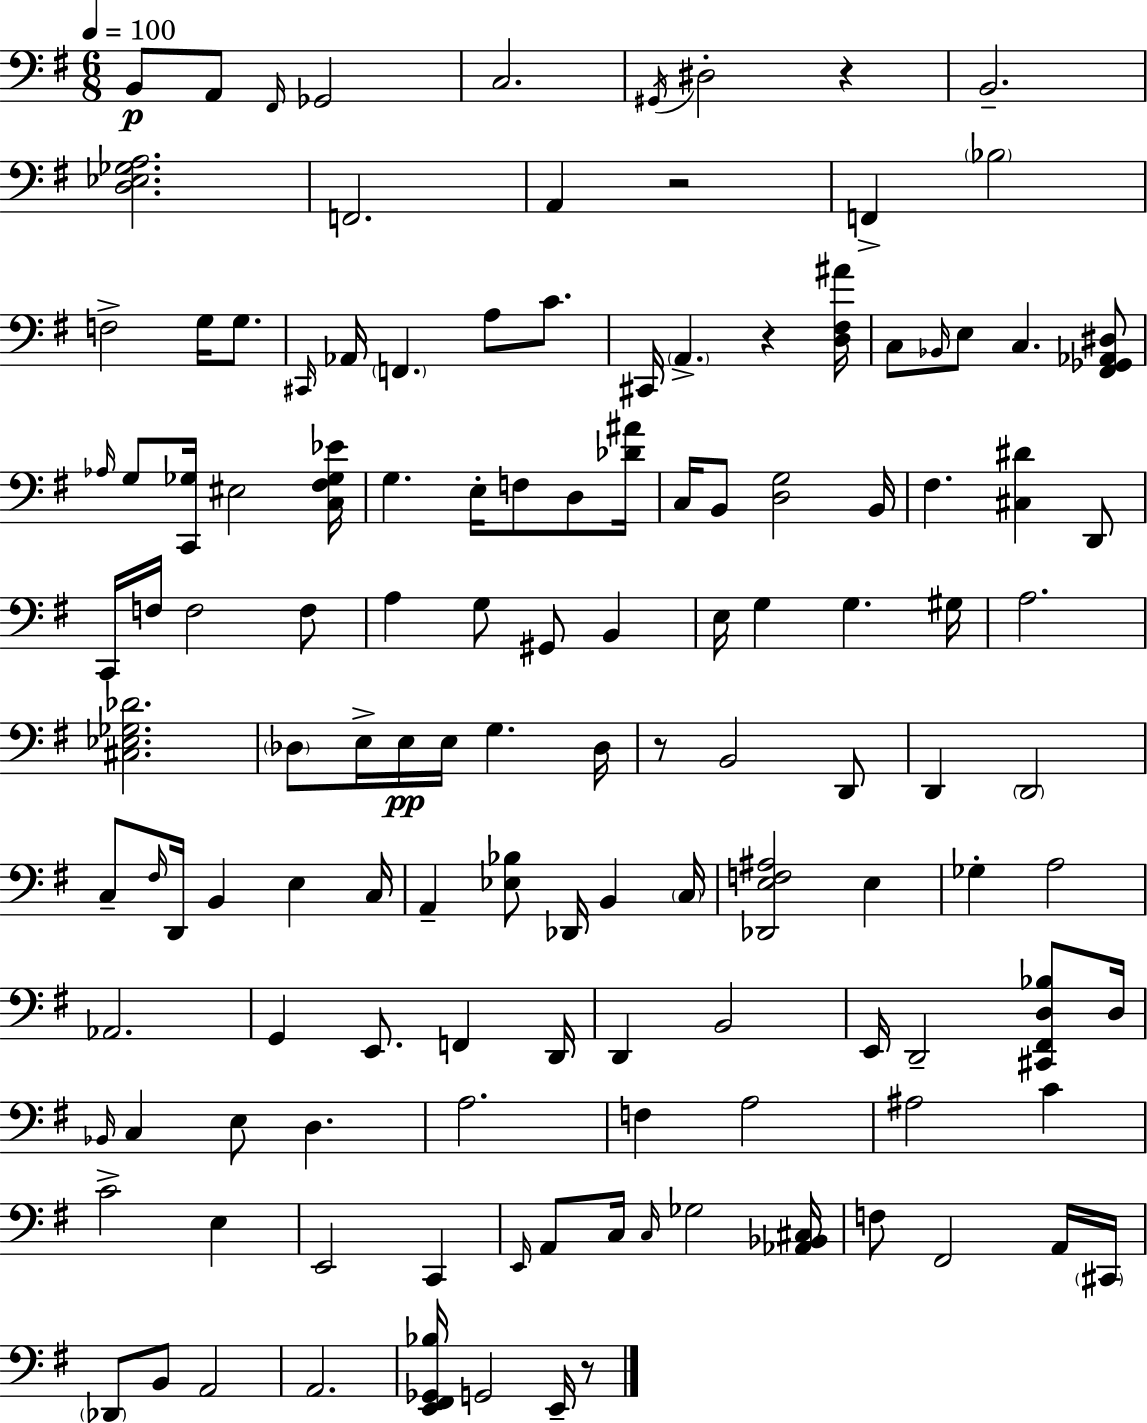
X:1
T:
M:6/8
L:1/8
Q:1/4=100
K:Em clef=bass
!p!B,, A,, {F,,/2} _G,,4 | C,6 | {/^G,,/2} .^D,4 z2 | !tenuto!B,,6 |
[D,_E,_G,A,]6 | =F,,6 | A,,2 z4 | !accent!=F,,2 _B,4 |
!accent!=F,4 G,/2 G,3/2 | {^C,,/2} _A,,/2 =F,,3 =A, =C3/2 | ^C,,/2 !accent!A,,3 z2 [D,F,^A]/2 | C, {_B,,/2} E, C,3 [F,,_G,,_A,,^D,] |
{_A,/2} G, [C,,_G,]/2 ^E,4 [C,F,_G,_E]/2 | G,3 .E,/2 =F, D, [_D^A]/2 | C,/2 B,, [D,G,]4 B,,/2 | F,3 [^C,^D]2 =D,, |
C,,/2 =F,/2 =F,4 =F, | A,2 G, ^G,, B,,2 | E,/2 G,2 G,3 ^G,/2 | A,6 |
[^C,_E,_G,_D]6 | _D, !accent!E,/2 !pp!E,/2 E,/2 G,3 _D,/2 | z B,,4 D,, | D,,2 D,,4 |
!tenuto!C, {F,/2} D,,/2 B,,2 E,2 C,/2 | !tenuto!A,,2 [_E,_B,] _D,,/2 =B,,2 C,/2 | [_D,,E,=F,^A,]4 E,2 | ._G,2 A,4 |
_A,,6 | G,,2 E,,3/2 =F,,2 D,,/2 | D,,2 B,,4 | E,,/2 !tenuto!D,,4 [^C,,F,,D,_B,] D,/2 |
{_B,,/2} C,2 E, D,3 | A,6 | =F,2 A,4 | ^A,4 C2 |
!accent!C4 E,2 | E,,4 C,,2 | {E,,/2} A,, C,/2 {C,/2} _G,4 [_A,,_B,,^C,]/2 | =F, ^F,,4 A,,/2 ^C,,/2 |
_D,, B,, A,,4 | A,,6 | [E,,F,,_G,,_B,]/2 =G,,4 !tenuto!E,,/2 z |]